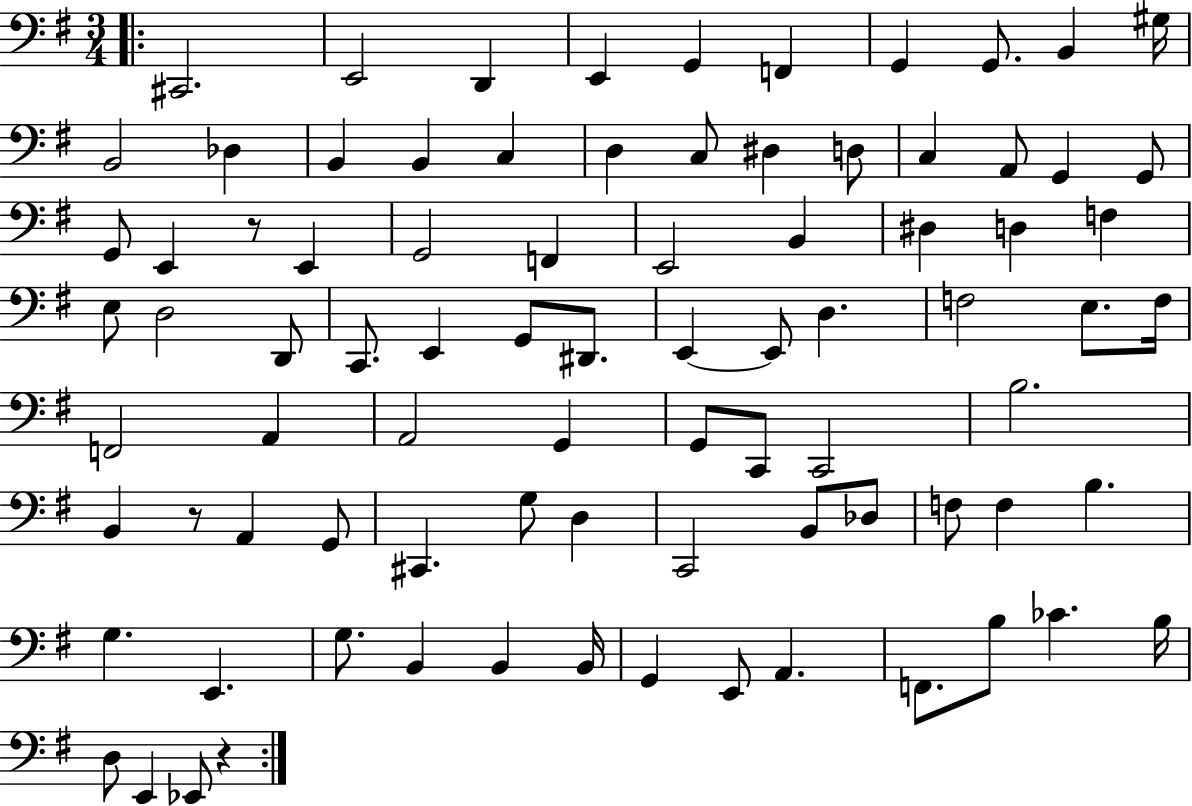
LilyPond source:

{
  \clef bass
  \numericTimeSignature
  \time 3/4
  \key g \major
  \repeat volta 2 { \bar ".|:" cis,2. | e,2 d,4 | e,4 g,4 f,4 | g,4 g,8. b,4 gis16 | \break b,2 des4 | b,4 b,4 c4 | d4 c8 dis4 d8 | c4 a,8 g,4 g,8 | \break g,8 e,4 r8 e,4 | g,2 f,4 | e,2 b,4 | dis4 d4 f4 | \break e8 d2 d,8 | c,8. e,4 g,8 dis,8. | e,4~ e,8 d4. | f2 e8. f16 | \break f,2 a,4 | a,2 g,4 | g,8 c,8 c,2 | b2. | \break b,4 r8 a,4 g,8 | cis,4. g8 d4 | c,2 b,8 des8 | f8 f4 b4. | \break g4. e,4. | g8. b,4 b,4 b,16 | g,4 e,8 a,4. | f,8. b8 ces'4. b16 | \break d8 e,4 ees,8 r4 | }
}